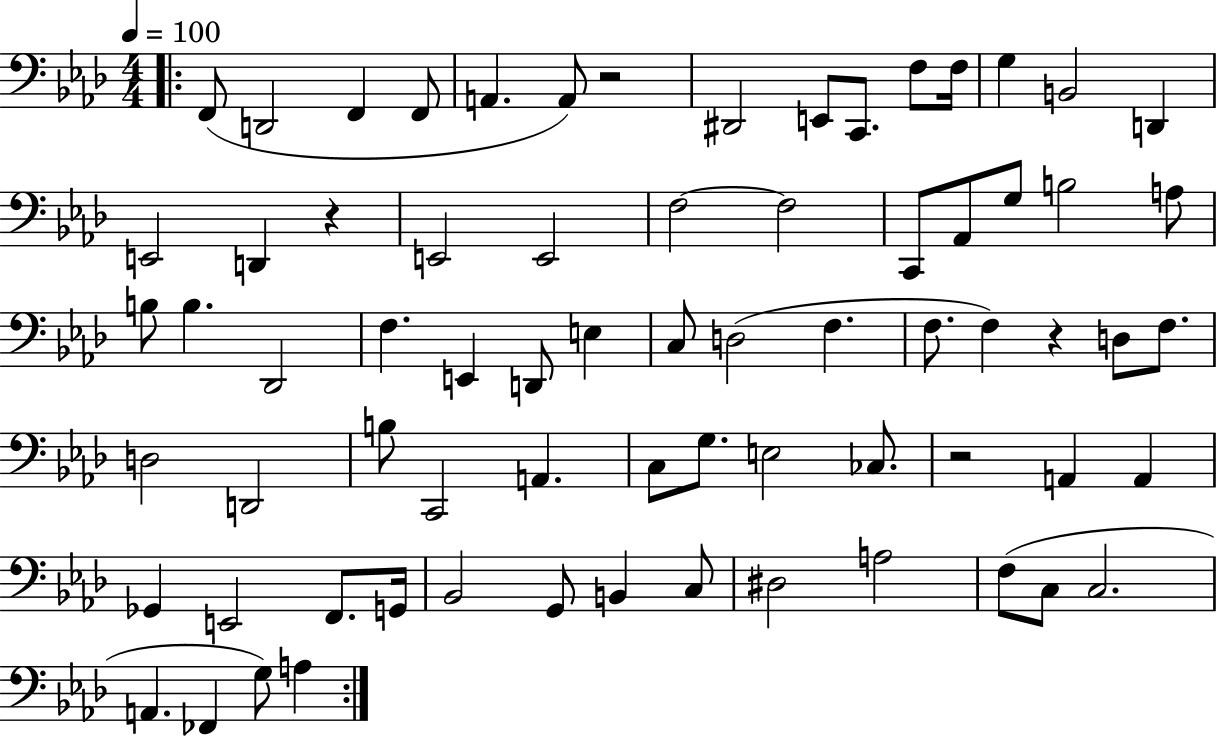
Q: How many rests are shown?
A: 4